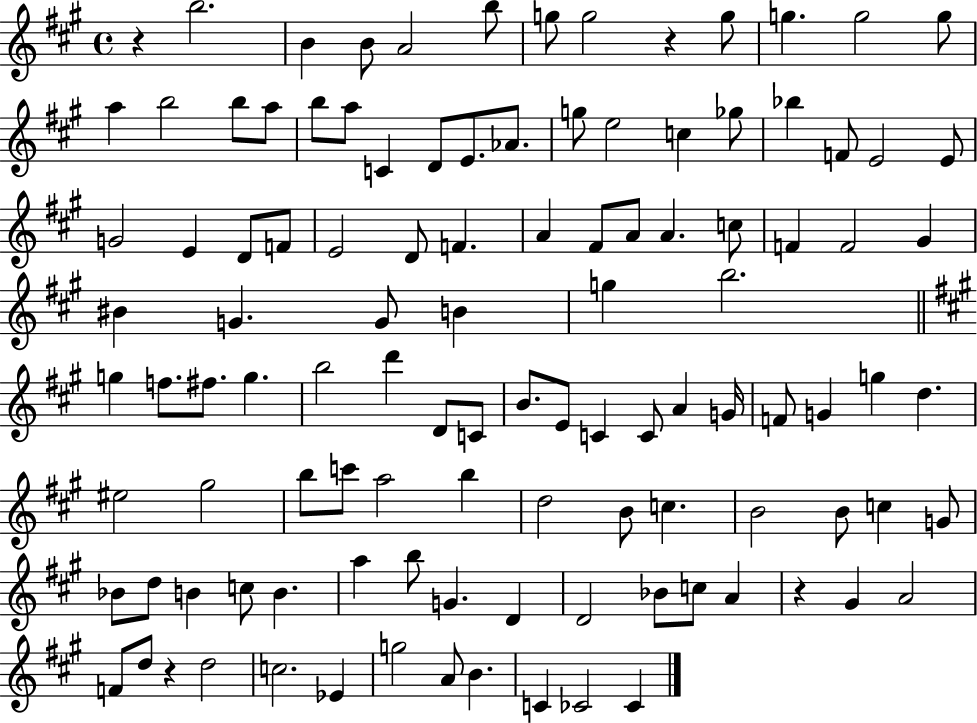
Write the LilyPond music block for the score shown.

{
  \clef treble
  \time 4/4
  \defaultTimeSignature
  \key a \major
  r4 b''2. | b'4 b'8 a'2 b''8 | g''8 g''2 r4 g''8 | g''4. g''2 g''8 | \break a''4 b''2 b''8 a''8 | b''8 a''8 c'4 d'8 e'8. aes'8. | g''8 e''2 c''4 ges''8 | bes''4 f'8 e'2 e'8 | \break g'2 e'4 d'8 f'8 | e'2 d'8 f'4. | a'4 fis'8 a'8 a'4. c''8 | f'4 f'2 gis'4 | \break bis'4 g'4. g'8 b'4 | g''4 b''2. | \bar "||" \break \key a \major g''4 f''8. fis''8. g''4. | b''2 d'''4 d'8 c'8 | b'8. e'8 c'4 c'8 a'4 g'16 | f'8 g'4 g''4 d''4. | \break eis''2 gis''2 | b''8 c'''8 a''2 b''4 | d''2 b'8 c''4. | b'2 b'8 c''4 g'8 | \break bes'8 d''8 b'4 c''8 b'4. | a''4 b''8 g'4. d'4 | d'2 bes'8 c''8 a'4 | r4 gis'4 a'2 | \break f'8 d''8 r4 d''2 | c''2. ees'4 | g''2 a'8 b'4. | c'4 ces'2 ces'4 | \break \bar "|."
}